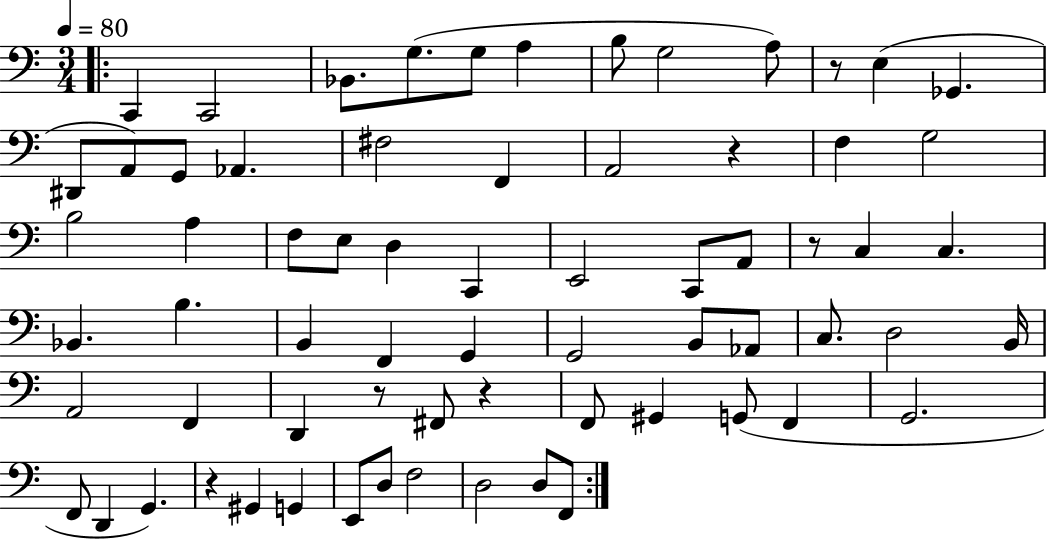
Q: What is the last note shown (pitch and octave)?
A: F2